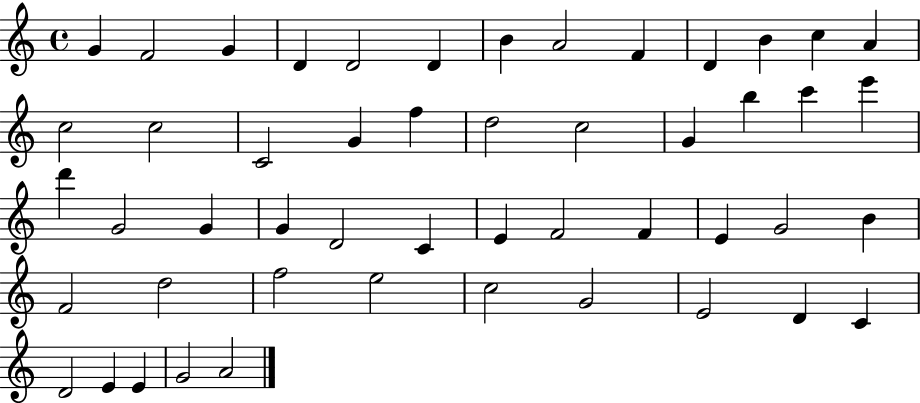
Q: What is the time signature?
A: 4/4